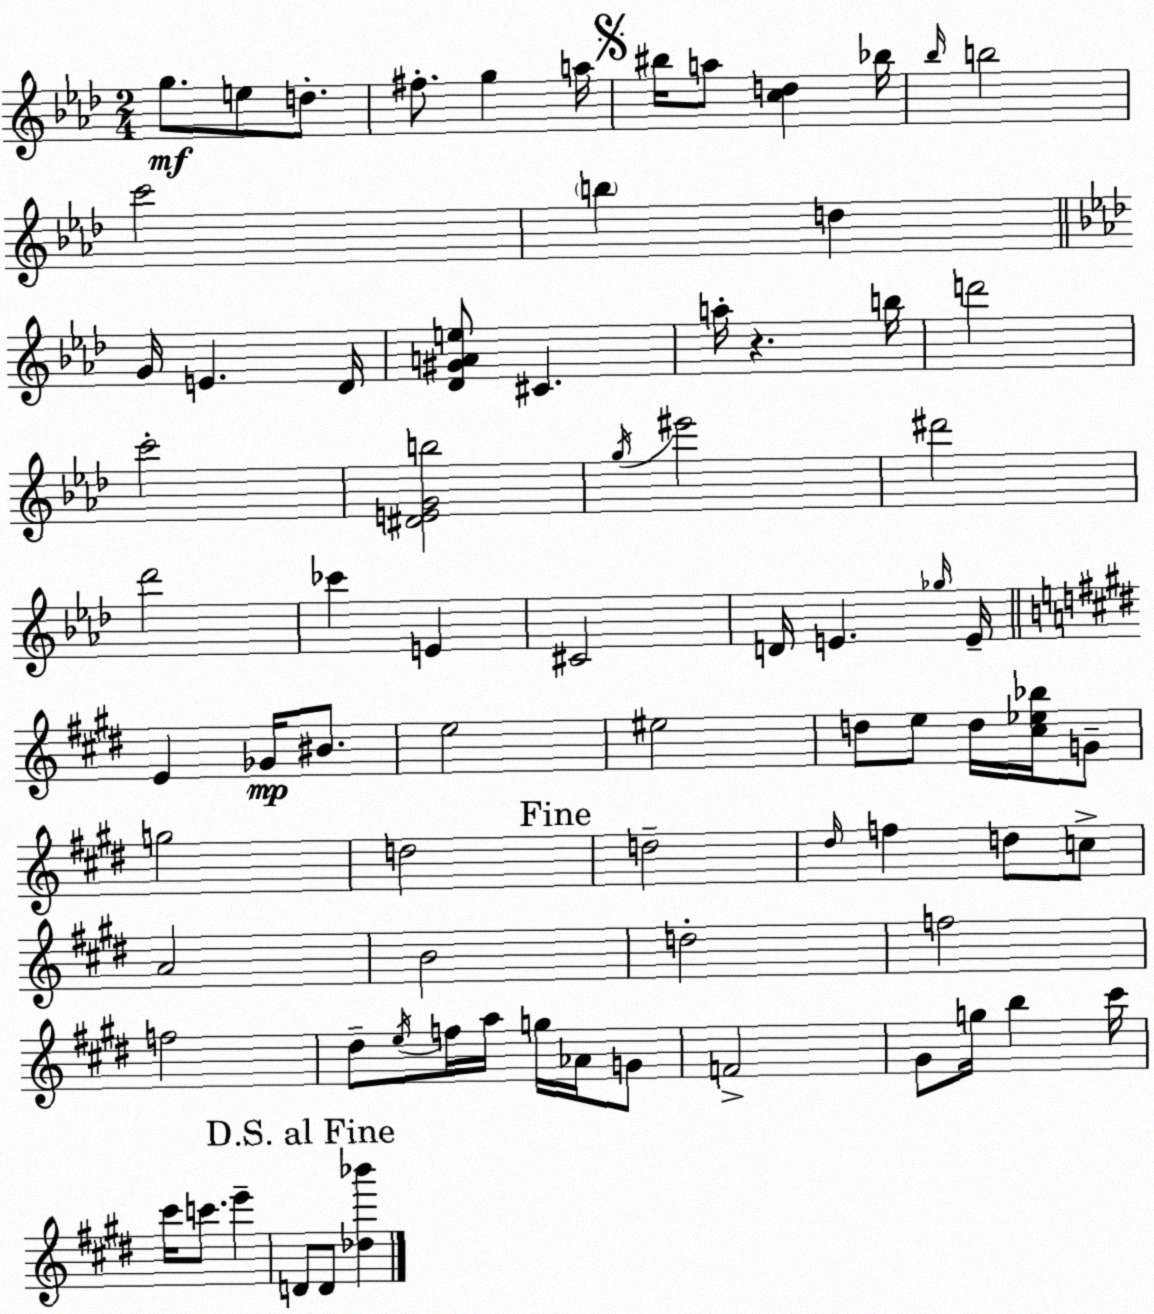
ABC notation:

X:1
T:
M:2/4
L:1/8
K:Fm
!mf!g3/2 =e .=d3/2 | .^f3/2 g2 =a/2 !segno!| ^b/2 =a [c=d]2 _b/2 | {b/2} =b4 |
c'4 | =b2 =d2 ||
K:Ab
G/2 =E3 D/2 | [D^G=A=e] ^C3 | .=a/2 z3 =b/2 | =d'4 |
.c'4 | [^D=EG=b]4 | {/g/2} ^e'4 | ^d'4 |
d'4 | _c'2 =E2 | ^C4 | =D/2 =E3 {_g/2} !tenuto!=E/2 ||
K:E
E2 !mp!_G/2 ^B3/2 | e4 | ^e4 | =d e =d/2 [c_e_b]/2 !tenuto!=G |
=g4 | =d4 "^Fine"| !tenuto!=d4 | {d/2} =f2 =d !accent!=c |
A4 | B4 | .=d4 | =f4 |
=f4 | !tenuto!d {/e/2} =f/2 a/2 =g/2 _A/2 =G | !accent!=F4 | G =g/2 b2 c'/2 |
c'/2 =c'3/2 !tenuto!e'2 | =D =D [_d_b']2 "^D.S. al Fine"|]